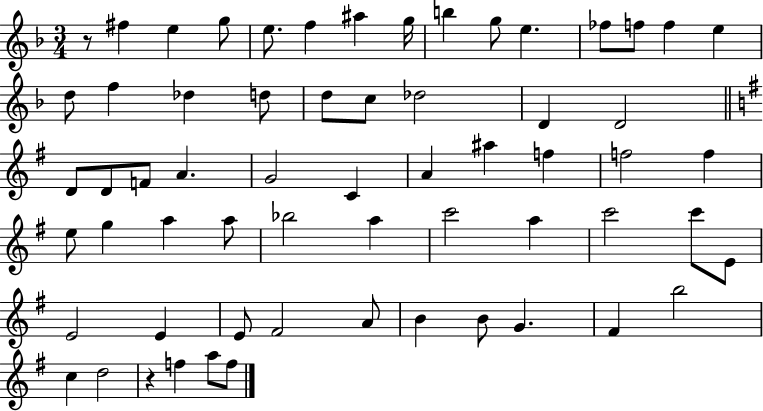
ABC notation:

X:1
T:
M:3/4
L:1/8
K:F
z ^f2 e2 g | e3/2 f2 ^a2 g/2 | =b2 g e3 | _f =f =f2 e2 |
d f2 _d2 =d | d c _d4 | D2 D4 ||
K:Em
D D =F A3 | G4 C2 | A2 ^a2 =f2 | =f4 =f2 |
e g2 a2 a | _b4 a2 | c'4 a2 | c'4 c' E |
E4 E2 | E F4 A | B2 B G3 | F2 b4 |
c2 d4 | z2 =f2 a =f |]